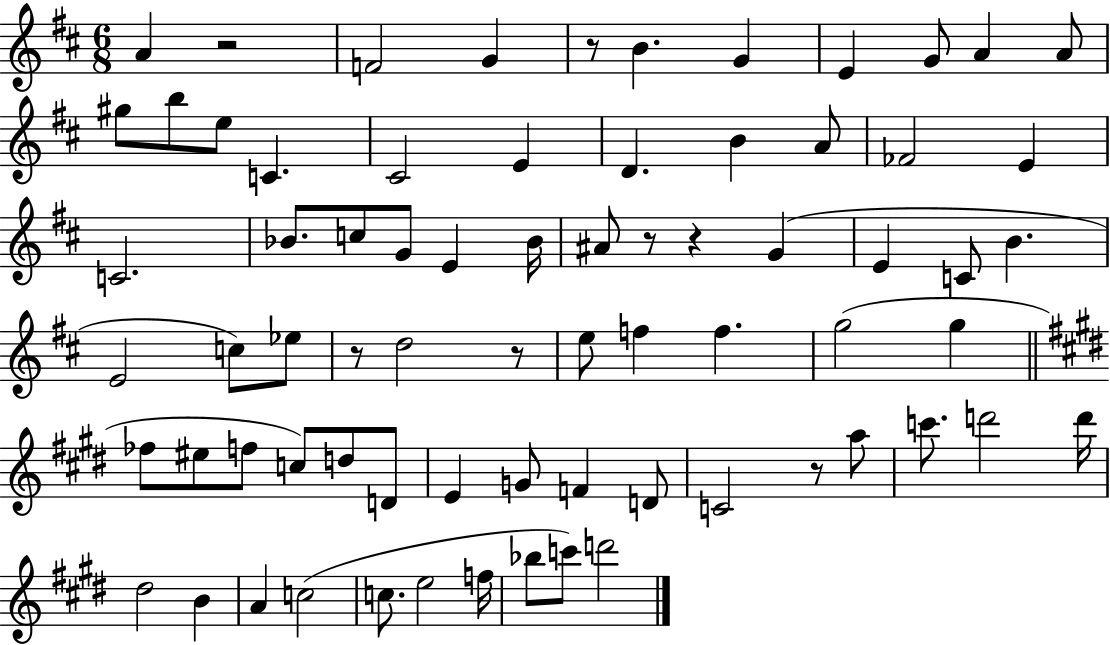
A4/q R/h F4/h G4/q R/e B4/q. G4/q E4/q G4/e A4/q A4/e G#5/e B5/e E5/e C4/q. C#4/h E4/q D4/q. B4/q A4/e Fb4/h E4/q C4/h. Bb4/e. C5/e G4/e E4/q Bb4/s A#4/e R/e R/q G4/q E4/q C4/e B4/q. E4/h C5/e Eb5/e R/e D5/h R/e E5/e F5/q F5/q. G5/h G5/q Fb5/e E#5/e F5/e C5/e D5/e D4/e E4/q G4/e F4/q D4/e C4/h R/e A5/e C6/e. D6/h D6/s D#5/h B4/q A4/q C5/h C5/e. E5/h F5/s Bb5/e C6/e D6/h